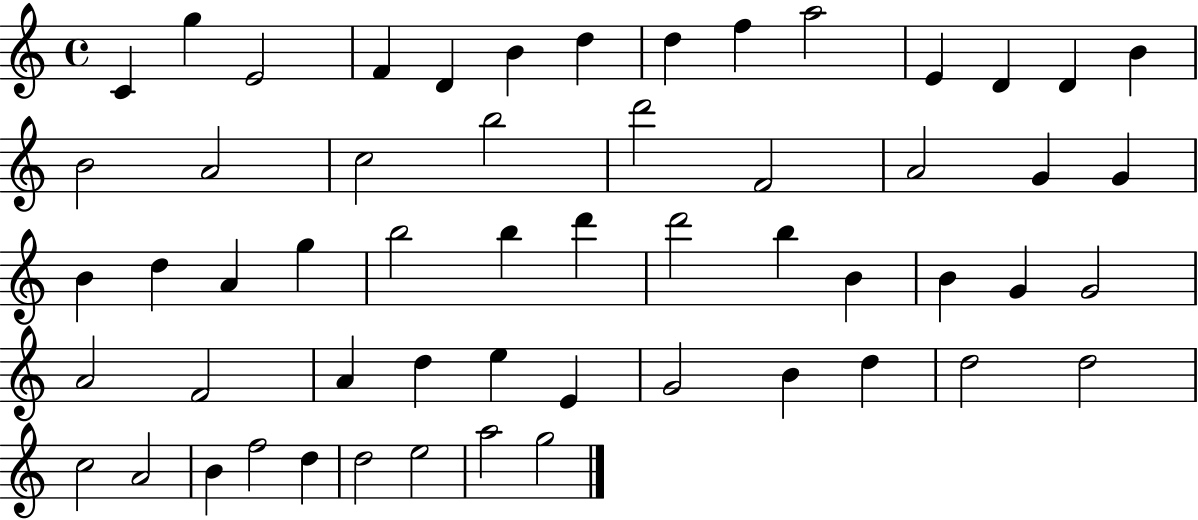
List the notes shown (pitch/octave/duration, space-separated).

C4/q G5/q E4/h F4/q D4/q B4/q D5/q D5/q F5/q A5/h E4/q D4/q D4/q B4/q B4/h A4/h C5/h B5/h D6/h F4/h A4/h G4/q G4/q B4/q D5/q A4/q G5/q B5/h B5/q D6/q D6/h B5/q B4/q B4/q G4/q G4/h A4/h F4/h A4/q D5/q E5/q E4/q G4/h B4/q D5/q D5/h D5/h C5/h A4/h B4/q F5/h D5/q D5/h E5/h A5/h G5/h